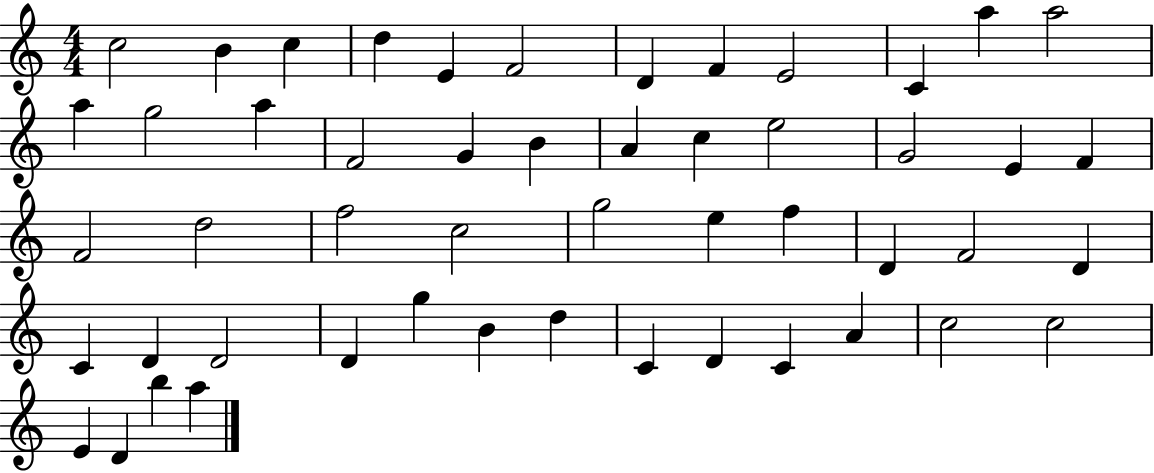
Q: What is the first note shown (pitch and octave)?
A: C5